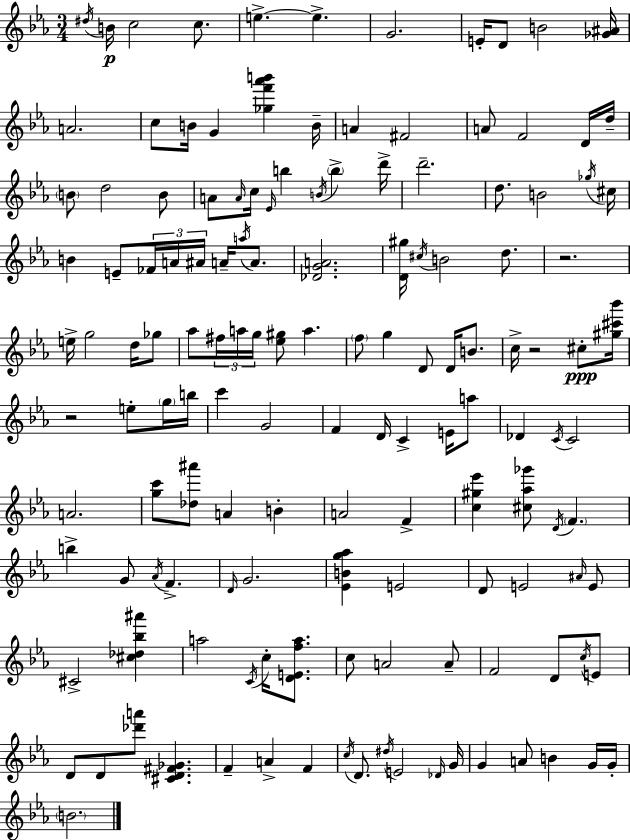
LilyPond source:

{
  \clef treble
  \numericTimeSignature
  \time 3/4
  \key ees \major
  \acciaccatura { dis''16 }\p b'16 c''2 c''8. | e''4.->~ e''4.-> | g'2. | e'16-. d'8 b'2 <ges' ais'>16 | \break a'2. | c''8 b'16 g'4 <ges'' f''' aes''' b'''>4 b'16-- | a'4 fis'2 | a'8 f'2 d'16 d''16-- | \break \parenthesize b'8 d''2 b'8 | a'8 \grace { a'16 } c''16 \grace { ees'16 } b''4 \acciaccatura { b'16 } \parenthesize b''4-> d'''16-> | d'''2.-- | d''8. b'2 \acciaccatura { ges''16 } cis''16 | \break b'4 e'8-- \tuplet 3/2 { fes'16 a'16 ais'16 } a'16-- \acciaccatura { a''16 } a'8. | <des' g' a'>2. | <d' gis''>16 \acciaccatura { cis''16 } b'2 d''8. | r2. | \break e''16-> g''2 d''16 ges''8 | aes''8 \tuplet 3/2 { fis''16 a''16 g''16 } <ees'' gis''>8 a''4. | \parenthesize f''8 g''4 d'8 d'16 b'8. | c''16-> r2 cis''8-.\ppp <gis'' cis''' bes'''>16 | \break r2 e''8-. \parenthesize g''16 b''16 | c'''4 g'2 | f'4 d'16 c'4-> e'16 a''8 | des'4 \acciaccatura { c'16 } c'2 | \break a'2. | <g'' c'''>8 <des'' ais'''>8 a'4 b'4-. | a'2 f'4-> | <c'' gis'' ees'''>4 <cis'' aes'' ges'''>8 \acciaccatura { d'16 } \parenthesize f'4. | \break b''4-> g'8 \acciaccatura { aes'16 } f'4.-> | \grace { d'16 } g'2. | <ees' b' g'' aes''>4 e'2 | d'8 e'2 \grace { ais'16 } e'8 | \break cis'2-> <cis'' des'' bes'' ais'''>4 | a''2 \acciaccatura { c'16 } c''16-. <d' e' f'' a''>8. | c''8 a'2 a'8-- | f'2 d'8 \acciaccatura { c''16 } e'8 | \break d'8 d'8 <des''' a'''>8 <cis' d' fis' ges'>4. | f'4-- a'4-> f'4 | \acciaccatura { c''16 } d'8. \acciaccatura { dis''16 } e'2 \grace { des'16 } g'16 | g'4 a'8 b'4 g'16 g'16-. | \break \parenthesize b'2. | \bar "|."
}